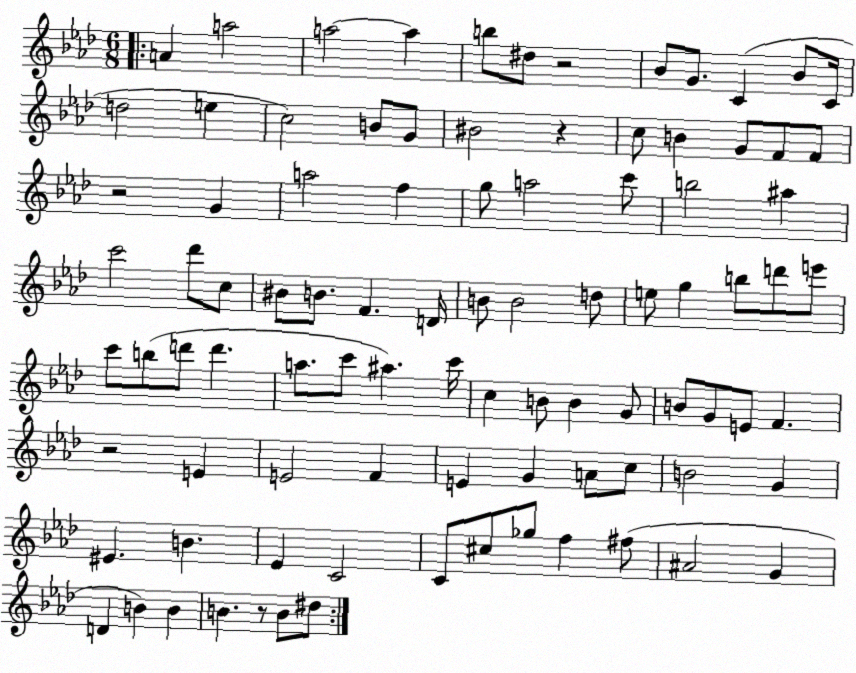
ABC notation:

X:1
T:
M:6/8
L:1/8
K:Ab
|: =A2 =a4 | =a4- =a2 | =b ^d z4 | B G3/2 (C2 B C/2 |
=d4 =e2 | c4) =B G | ^B4 z2 | c =B2 G F F |
z4 G2 | =a4 f2 | g =a4 c' | =b4 ^a2 |
c'4 d' c | ^B =B3/2 F3 =D/2 | =B =B4 =d | =e g2 =b =d' =e' |
c' (=b =d' =d'3 | =a3/2 c' ^a3) c'/2 | c2 =B =B2 G | =B G =E F3 |
z4 =E2 | =E4 F2 | =E2 G2 =A c | =B4 G2 |
^E3 =B3 | E2 C4 | C ^c _g f2 (^f | ^A4 G2 |
=D2 =B2) =B2 | =B3 z =B ^d :|